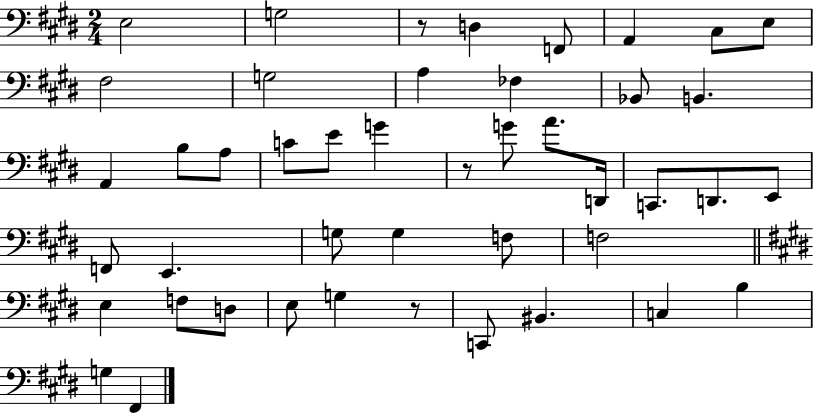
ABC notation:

X:1
T:
M:2/4
L:1/8
K:E clef=bass
E,4 | =G,4 | z =D,2 =F,, | A,,2 C, E, |
F,4 | =G,4 | A,2 _F,2 | _B,, =B,,3 |
A,,2 B, A, | =C E =G2 | z =G A3/2 =D,,/2 | =C,,3/2 =D,,3/2 E,, |
=F,, E,,3 | =G, =G,2 =F, | =F,4 ||
K:E clef=bass
E,2 =F, =D, | E, =G,2 z | =C,, ^B,,3 | =C,2 B,2 |
=G,2 F,,2 |]